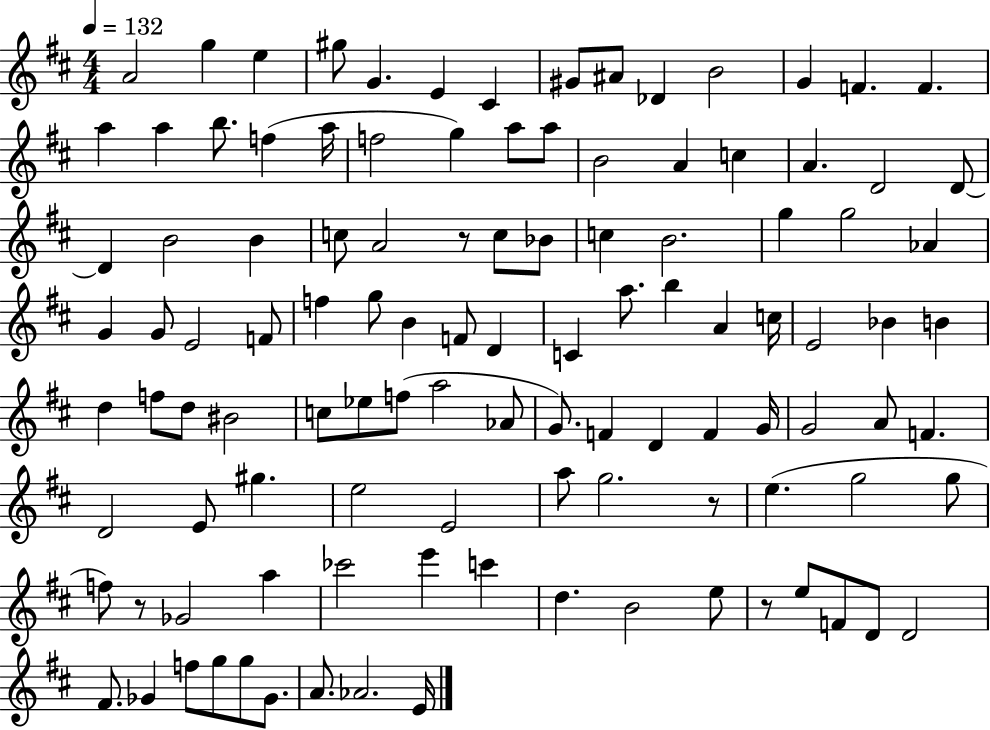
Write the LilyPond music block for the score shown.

{
  \clef treble
  \numericTimeSignature
  \time 4/4
  \key d \major
  \tempo 4 = 132
  a'2 g''4 e''4 | gis''8 g'4. e'4 cis'4 | gis'8 ais'8 des'4 b'2 | g'4 f'4. f'4. | \break a''4 a''4 b''8. f''4( a''16 | f''2 g''4) a''8 a''8 | b'2 a'4 c''4 | a'4. d'2 d'8~ | \break d'4 b'2 b'4 | c''8 a'2 r8 c''8 bes'8 | c''4 b'2. | g''4 g''2 aes'4 | \break g'4 g'8 e'2 f'8 | f''4 g''8 b'4 f'8 d'4 | c'4 a''8. b''4 a'4 c''16 | e'2 bes'4 b'4 | \break d''4 f''8 d''8 bis'2 | c''8 ees''8 f''8( a''2 aes'8 | g'8.) f'4 d'4 f'4 g'16 | g'2 a'8 f'4. | \break d'2 e'8 gis''4. | e''2 e'2 | a''8 g''2. r8 | e''4.( g''2 g''8 | \break f''8) r8 ges'2 a''4 | ces'''2 e'''4 c'''4 | d''4. b'2 e''8 | r8 e''8 f'8 d'8 d'2 | \break fis'8. ges'4 f''8 g''8 g''8 ges'8. | a'8. aes'2. e'16 | \bar "|."
}